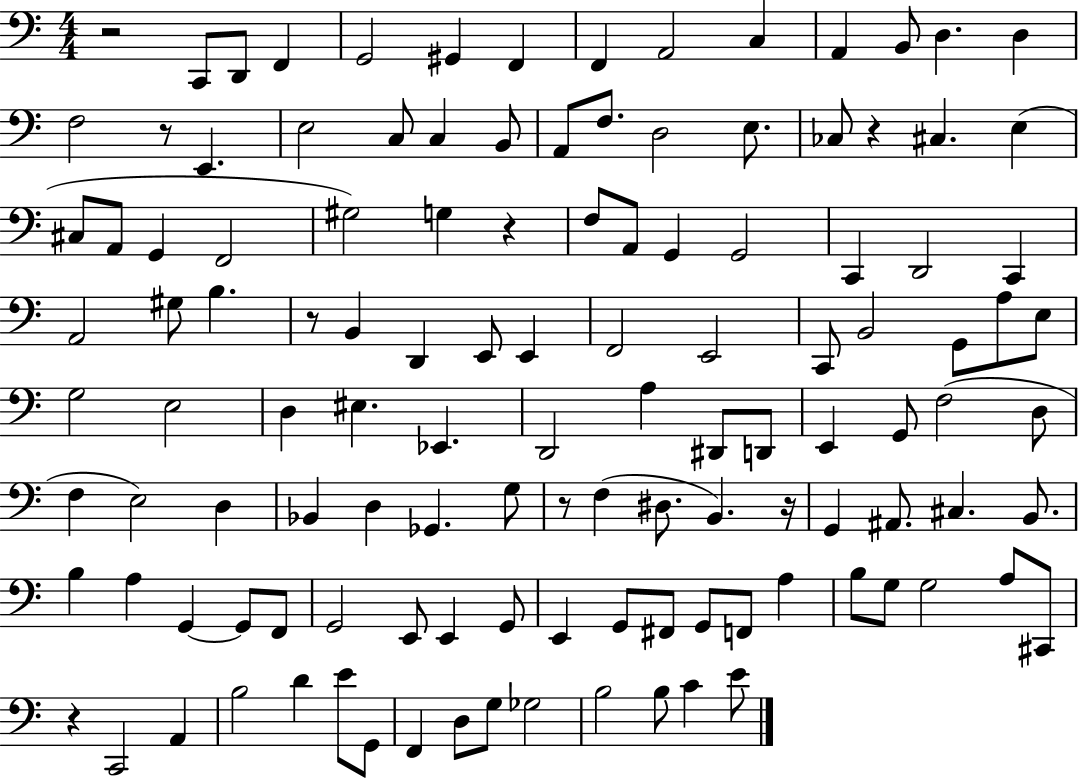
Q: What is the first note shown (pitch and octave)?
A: C2